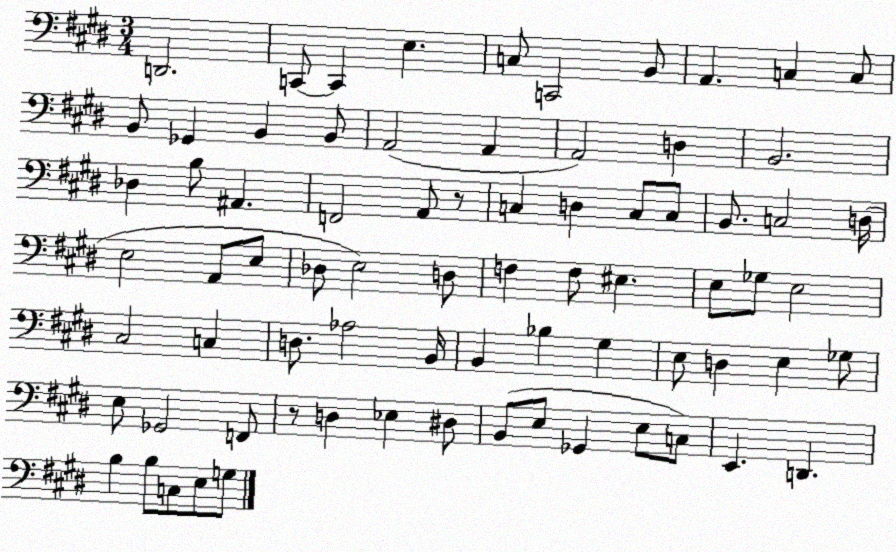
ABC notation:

X:1
T:
M:3/4
L:1/8
K:E clef=bass
=D,,6 | =C,,- =C,,2 E,3 | =C, =C,,4 B,, | A,,3 =C,2 =C, |
B,, _G,,2 B,,2 B,, | (A,,4 A,,2 | A,,4) =D,2 | B,,6 |
_D,2 B, ^A,,3 | =F,,4 A,, z | =C,2 =D,2 =C, =C, | B,,3/2 =C,4 (=D,/2 |
E,4 A,, E, | _D, E,4) =D, | =F,2 =F, ^E,3 | E, _G, E,4 |
C,4 =C,2 | =D,3/2 _A,4 B,,/2 | B,,2 _B,2 G,2 | E, =D,2 E,2 _G, |
E, _G,,4 =F,, | z =D,2 _E,2 ^D, | (B,, E, _G,,2 E, =C,) | E,,3 =D,,3 |
B,2 B, =C, E, =G, |]